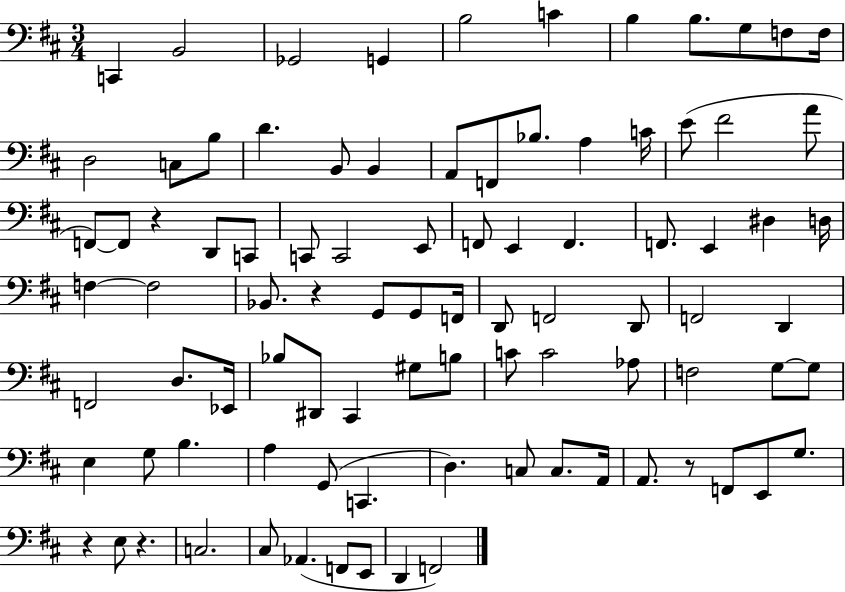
C2/q B2/h Gb2/h G2/q B3/h C4/q B3/q B3/e. G3/e F3/e F3/s D3/h C3/e B3/e D4/q. B2/e B2/q A2/e F2/e Bb3/e. A3/q C4/s E4/e F#4/h A4/e F2/e F2/e R/q D2/e C2/e C2/e C2/h E2/e F2/e E2/q F2/q. F2/e. E2/q D#3/q D3/s F3/q F3/h Bb2/e. R/q G2/e G2/e F2/s D2/e F2/h D2/e F2/h D2/q F2/h D3/e. Eb2/s Bb3/e D#2/e C#2/q G#3/e B3/e C4/e C4/h Ab3/e F3/h G3/e G3/e E3/q G3/e B3/q. A3/q G2/e C2/q. D3/q. C3/e C3/e. A2/s A2/e. R/e F2/e E2/e G3/e. R/q E3/e R/q. C3/h. C#3/e Ab2/q. F2/e E2/e D2/q F2/h